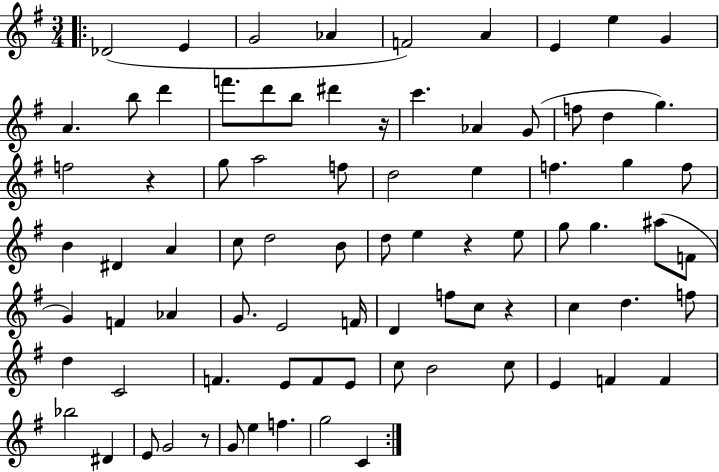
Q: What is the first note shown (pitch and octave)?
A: Db4